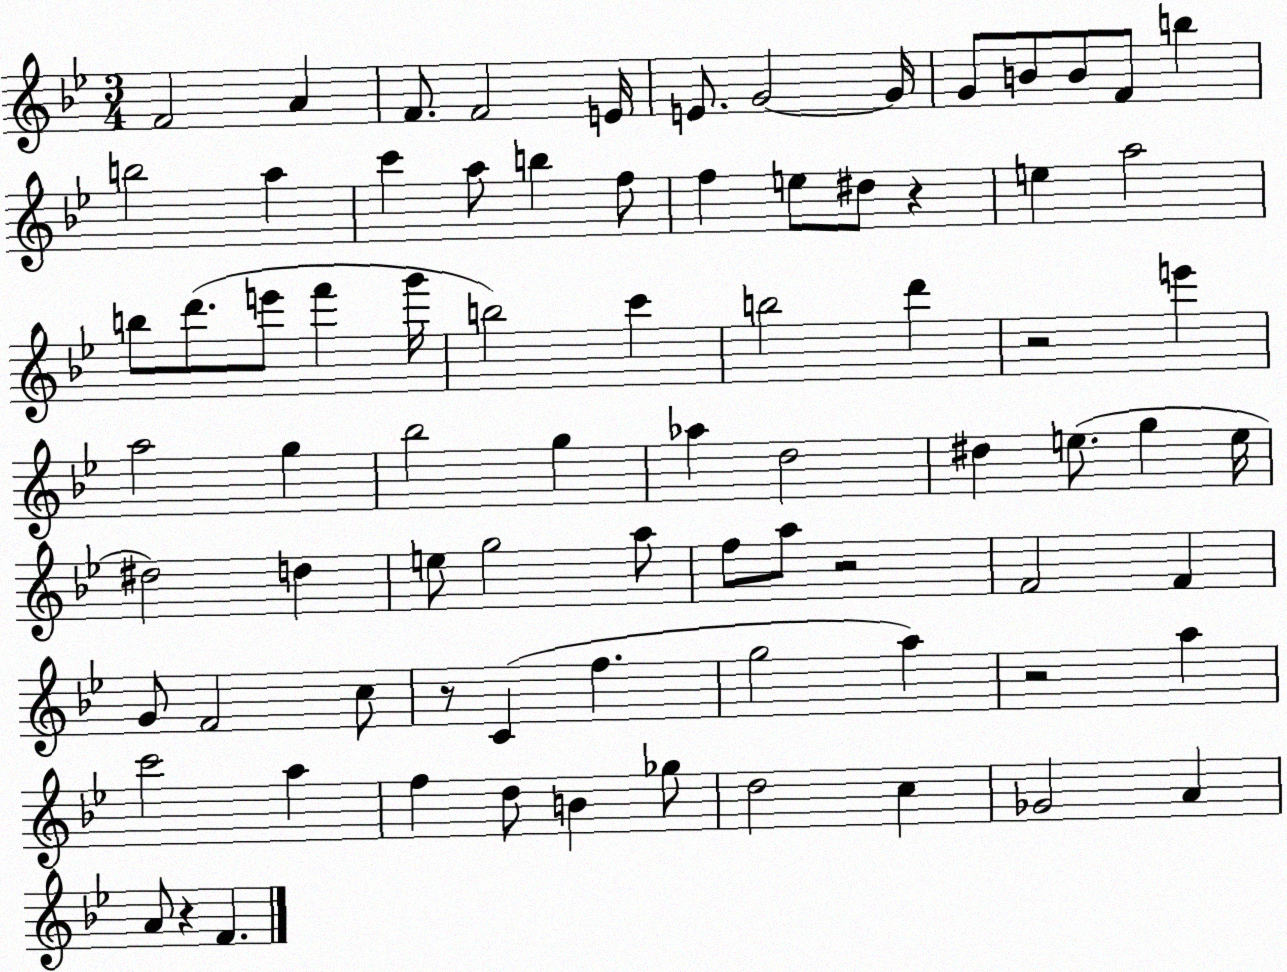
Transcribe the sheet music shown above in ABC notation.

X:1
T:
M:3/4
L:1/8
K:Bb
F4 A2 | F3/2 F4 =E/2 | =E3/2 G4- G/2 | G =B =B F =b2 |
=b4 a2 | c'2 a =b2 f | f2 =e ^d z2 | =e2 a4 |
=b (d'3/2 =e' f'2 g'/2 | =b4) c'2 | =b4 d'2 | z4 =e'2 |
a4 g2 | b4 g2 | _a2 d4 | ^d2 (=e3/2 g2 =e/2 |
^d4) =d2 | =e g4 a | f a z4 | F4 F2 |
G F4 c | z (C2 f3 | g4 a2) | z4 a2 |
c'4 a2 | f2 d =B2 _g | d4 c2 | _G4 A2 |
A z2 F3 |]